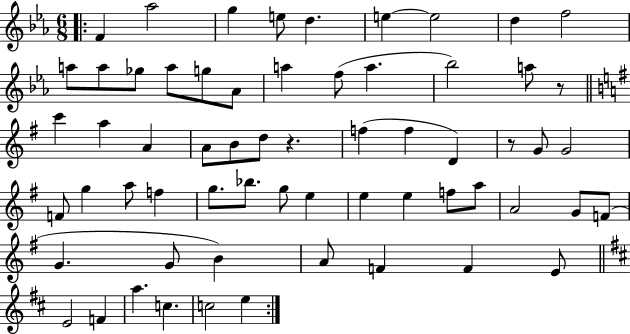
{
  \clef treble
  \numericTimeSignature
  \time 6/8
  \key ees \major
  \repeat volta 2 { \bar ".|:" f'4 aes''2 | g''4 e''8 d''4. | e''4~ e''2 | d''4 f''2 | \break a''8 a''8 ges''8 a''8 g''8 aes'8 | a''4 f''8( a''4. | bes''2) a''8 r8 | \bar "||" \break \key e \minor c'''4 a''4 a'4 | a'8 b'8 d''8 r4. | f''4( f''4 d'4) | r8 g'8 g'2 | \break f'8 g''4 a''8 f''4 | g''8. bes''8. g''8 e''4 | e''4 e''4 f''8 a''8 | a'2 g'8 f'8( | \break g'4. g'8 b'4) | a'8 f'4 f'4 e'8 | \bar "||" \break \key d \major e'2 f'4 | a''4. c''4. | c''2 e''4 | }
}